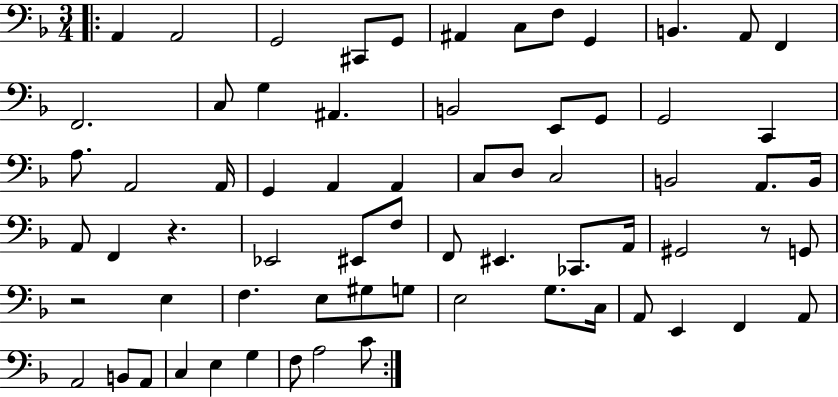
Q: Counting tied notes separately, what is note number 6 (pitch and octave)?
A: A#2